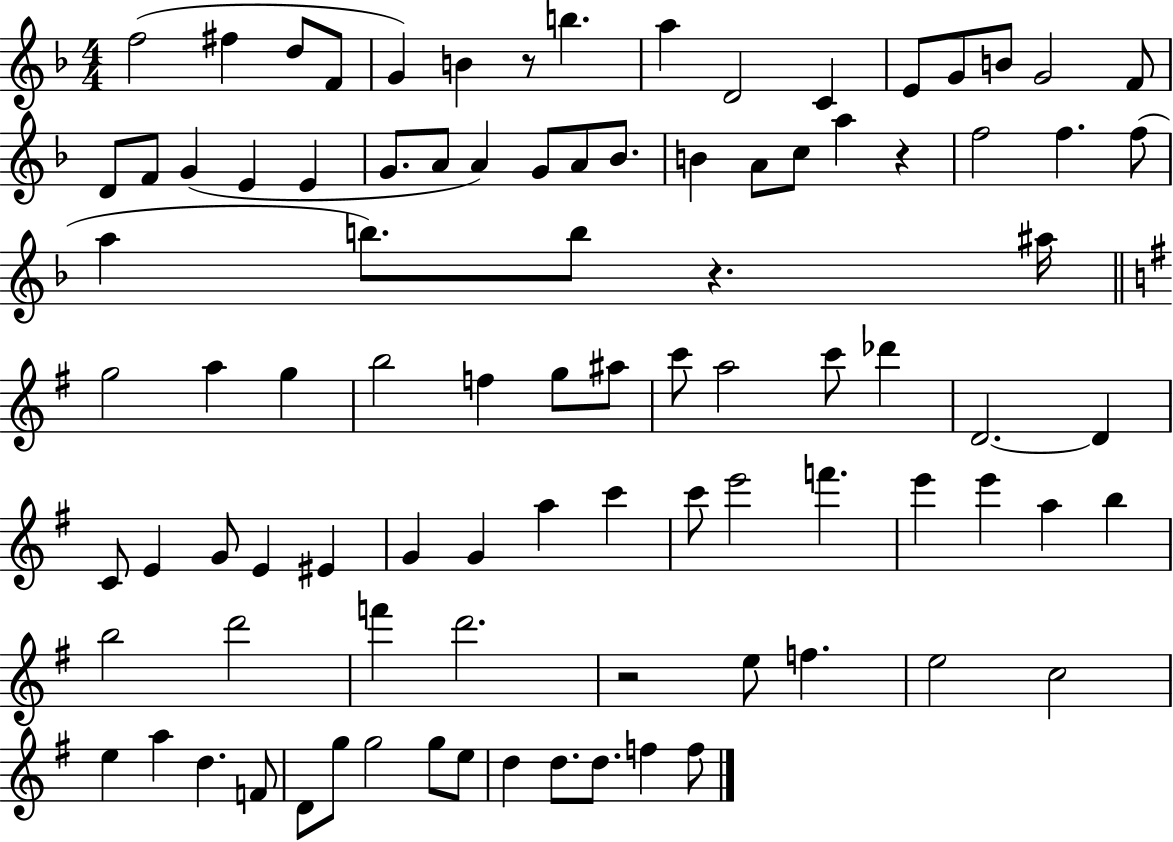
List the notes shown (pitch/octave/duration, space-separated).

F5/h F#5/q D5/e F4/e G4/q B4/q R/e B5/q. A5/q D4/h C4/q E4/e G4/e B4/e G4/h F4/e D4/e F4/e G4/q E4/q E4/q G4/e. A4/e A4/q G4/e A4/e Bb4/e. B4/q A4/e C5/e A5/q R/q F5/h F5/q. F5/e A5/q B5/e. B5/e R/q. A#5/s G5/h A5/q G5/q B5/h F5/q G5/e A#5/e C6/e A5/h C6/e Db6/q D4/h. D4/q C4/e E4/q G4/e E4/q E#4/q G4/q G4/q A5/q C6/q C6/e E6/h F6/q. E6/q E6/q A5/q B5/q B5/h D6/h F6/q D6/h. R/h E5/e F5/q. E5/h C5/h E5/q A5/q D5/q. F4/e D4/e G5/e G5/h G5/e E5/e D5/q D5/e. D5/e. F5/q F5/e